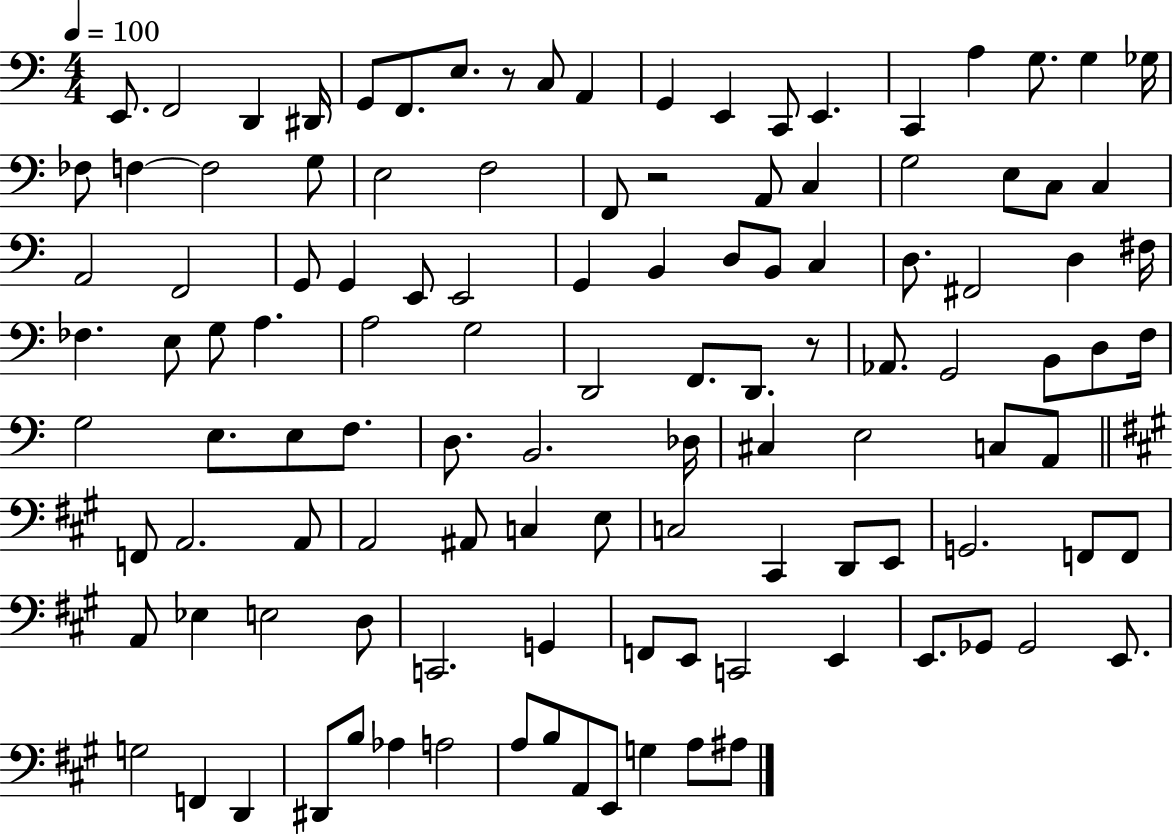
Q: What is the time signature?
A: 4/4